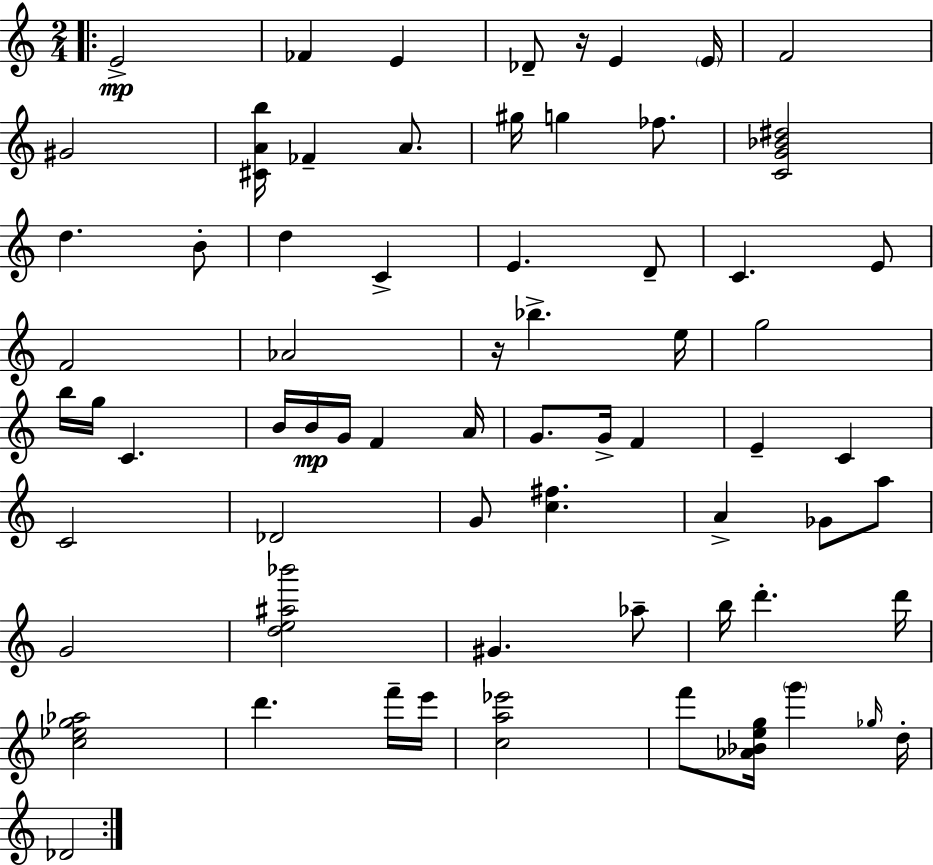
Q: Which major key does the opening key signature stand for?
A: C major